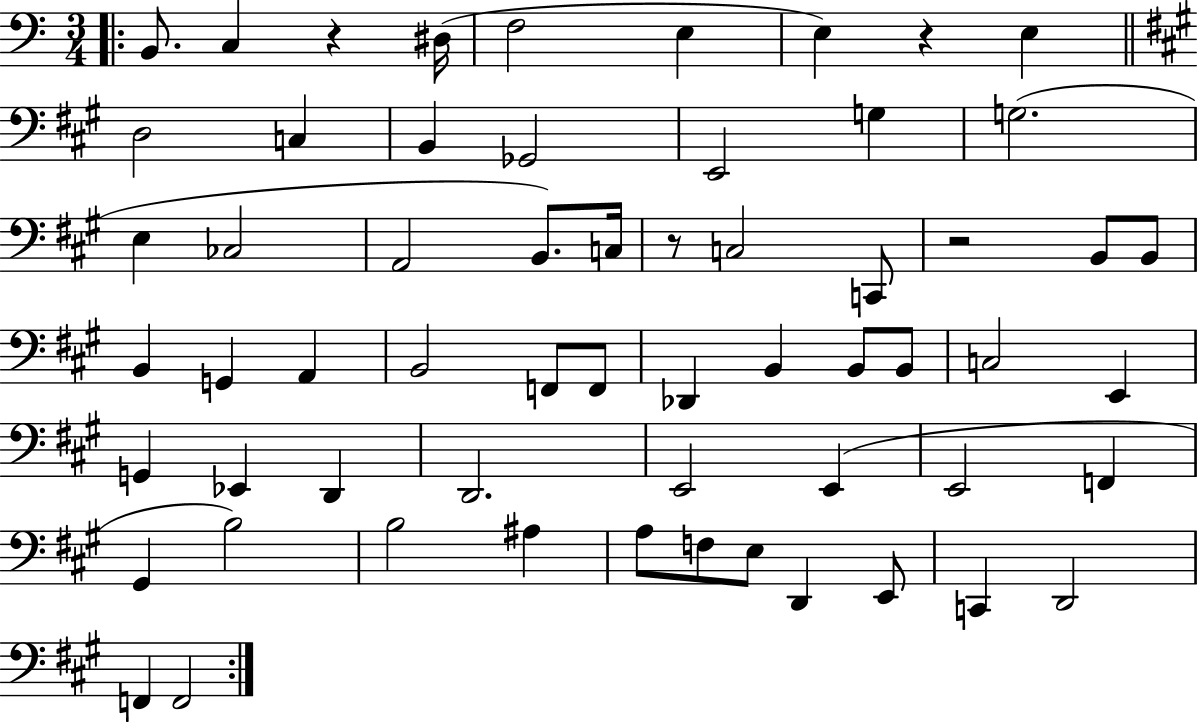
X:1
T:
M:3/4
L:1/8
K:C clef=bass
|: B,,3/2 C,2 z2 (^D,/2 | F,4 E,2 | E,2) z2 E,2 ||
K:A clef=bass
D,4 =C,2 | B,,2 _G,,4 | E,,4 =G,2 | (=G,6 |
E,2 _C,4 | A,,4 B,,3/2) =C,/2 | z =C,4 =C,, | z4 B,, B,, |
B,,2 =G,,2 A,,2 | B,,4 =F,, =F,, | _D,,2 B,,2 B,, B,, | =C,4 E,,2 |
=G,,2 _E,,2 D,,2 | D,,6 | E,,4 (E,,2 | E,,4 =F,,2 |
G,,2 B,4) | B,4 ^A,2 | A, =F, E, D,,2 E,, | =C,,2 D,,4 |
=F,,2 =F,,4 :|